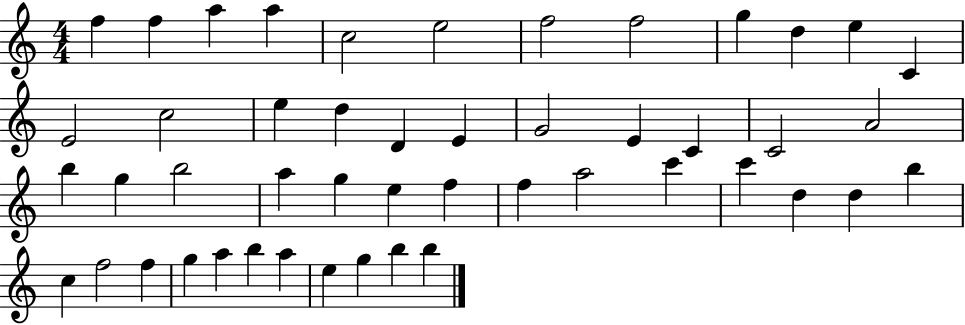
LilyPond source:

{
  \clef treble
  \numericTimeSignature
  \time 4/4
  \key c \major
  f''4 f''4 a''4 a''4 | c''2 e''2 | f''2 f''2 | g''4 d''4 e''4 c'4 | \break e'2 c''2 | e''4 d''4 d'4 e'4 | g'2 e'4 c'4 | c'2 a'2 | \break b''4 g''4 b''2 | a''4 g''4 e''4 f''4 | f''4 a''2 c'''4 | c'''4 d''4 d''4 b''4 | \break c''4 f''2 f''4 | g''4 a''4 b''4 a''4 | e''4 g''4 b''4 b''4 | \bar "|."
}